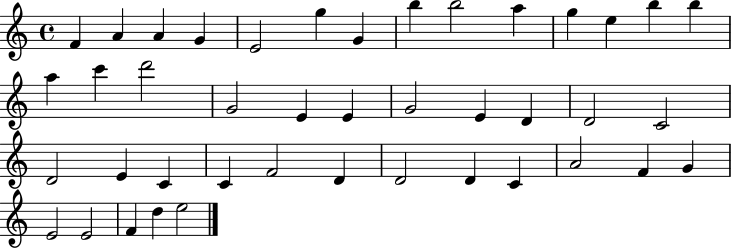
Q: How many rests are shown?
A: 0